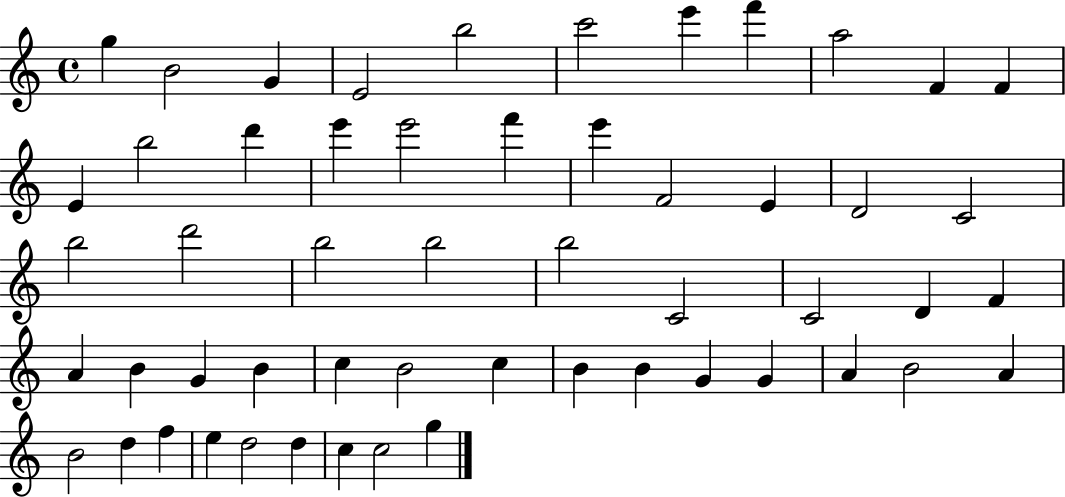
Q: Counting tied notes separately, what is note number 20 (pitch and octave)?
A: E4